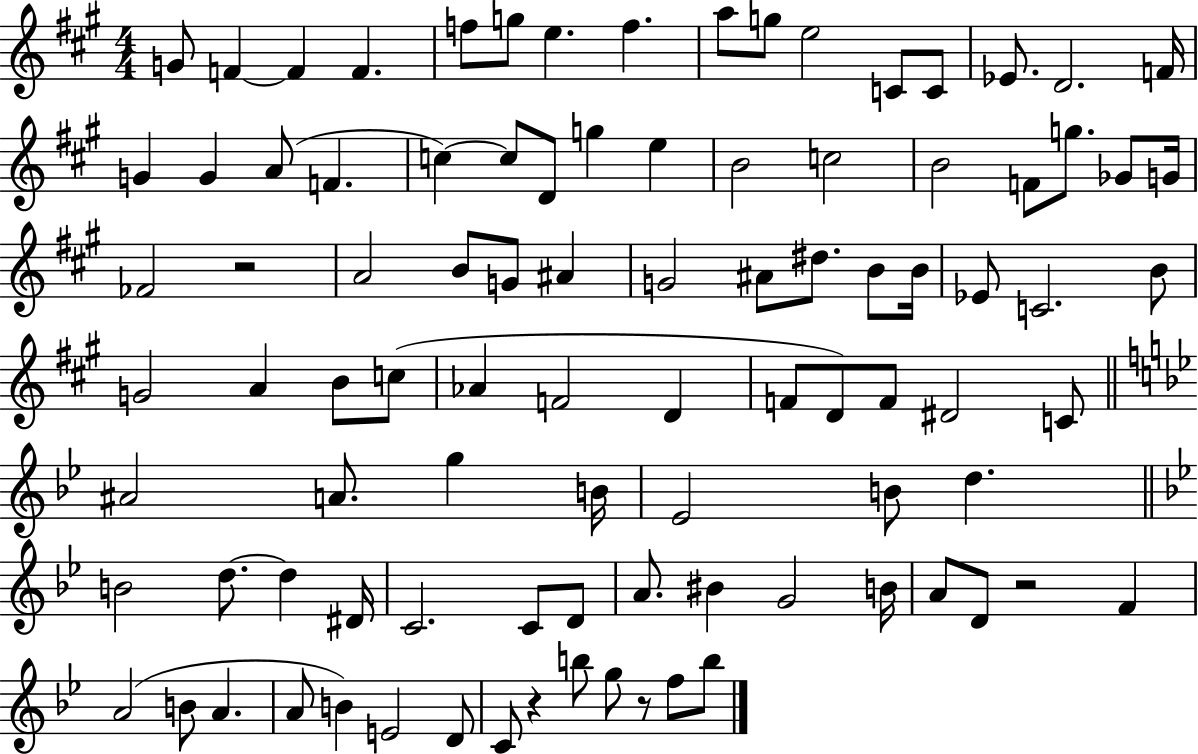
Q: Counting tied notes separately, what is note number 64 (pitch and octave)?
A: D5